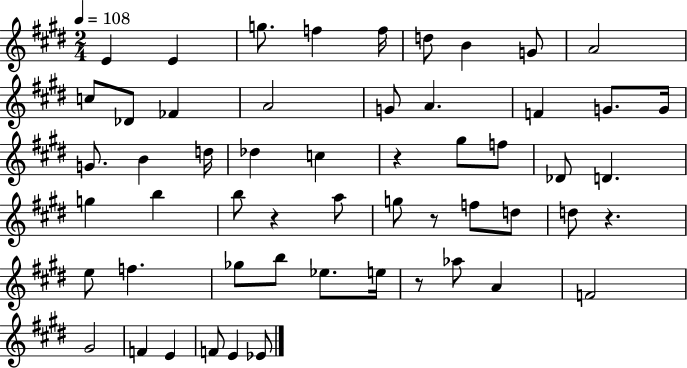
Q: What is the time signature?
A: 2/4